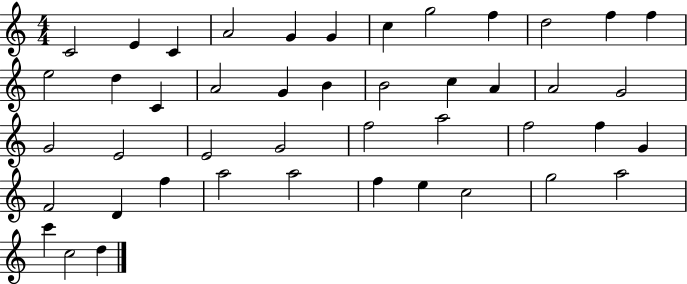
{
  \clef treble
  \numericTimeSignature
  \time 4/4
  \key c \major
  c'2 e'4 c'4 | a'2 g'4 g'4 | c''4 g''2 f''4 | d''2 f''4 f''4 | \break e''2 d''4 c'4 | a'2 g'4 b'4 | b'2 c''4 a'4 | a'2 g'2 | \break g'2 e'2 | e'2 g'2 | f''2 a''2 | f''2 f''4 g'4 | \break f'2 d'4 f''4 | a''2 a''2 | f''4 e''4 c''2 | g''2 a''2 | \break c'''4 c''2 d''4 | \bar "|."
}